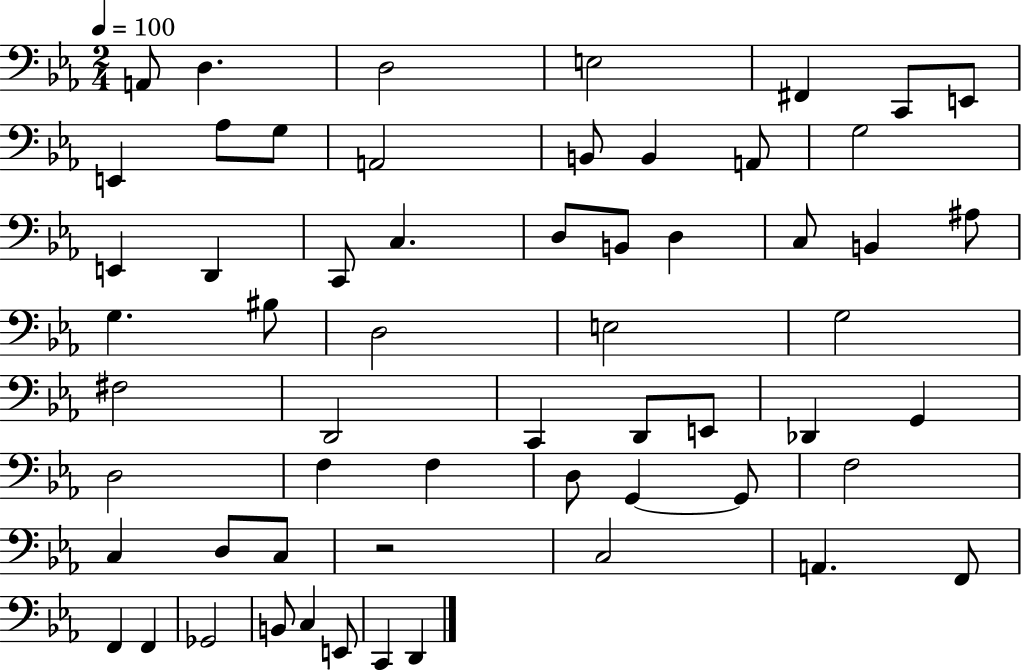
A2/e D3/q. D3/h E3/h F#2/q C2/e E2/e E2/q Ab3/e G3/e A2/h B2/e B2/q A2/e G3/h E2/q D2/q C2/e C3/q. D3/e B2/e D3/q C3/e B2/q A#3/e G3/q. B#3/e D3/h E3/h G3/h F#3/h D2/h C2/q D2/e E2/e Db2/q G2/q D3/h F3/q F3/q D3/e G2/q G2/e F3/h C3/q D3/e C3/e R/h C3/h A2/q. F2/e F2/q F2/q Gb2/h B2/e C3/q E2/e C2/q D2/q